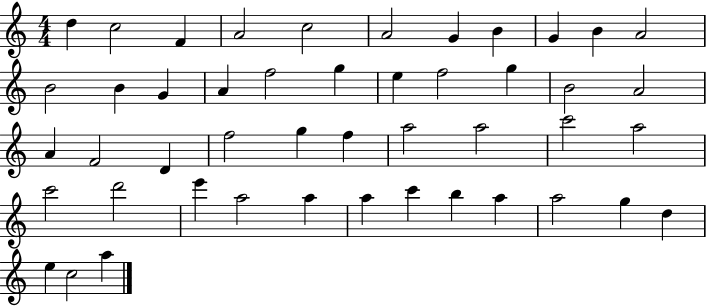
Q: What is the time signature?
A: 4/4